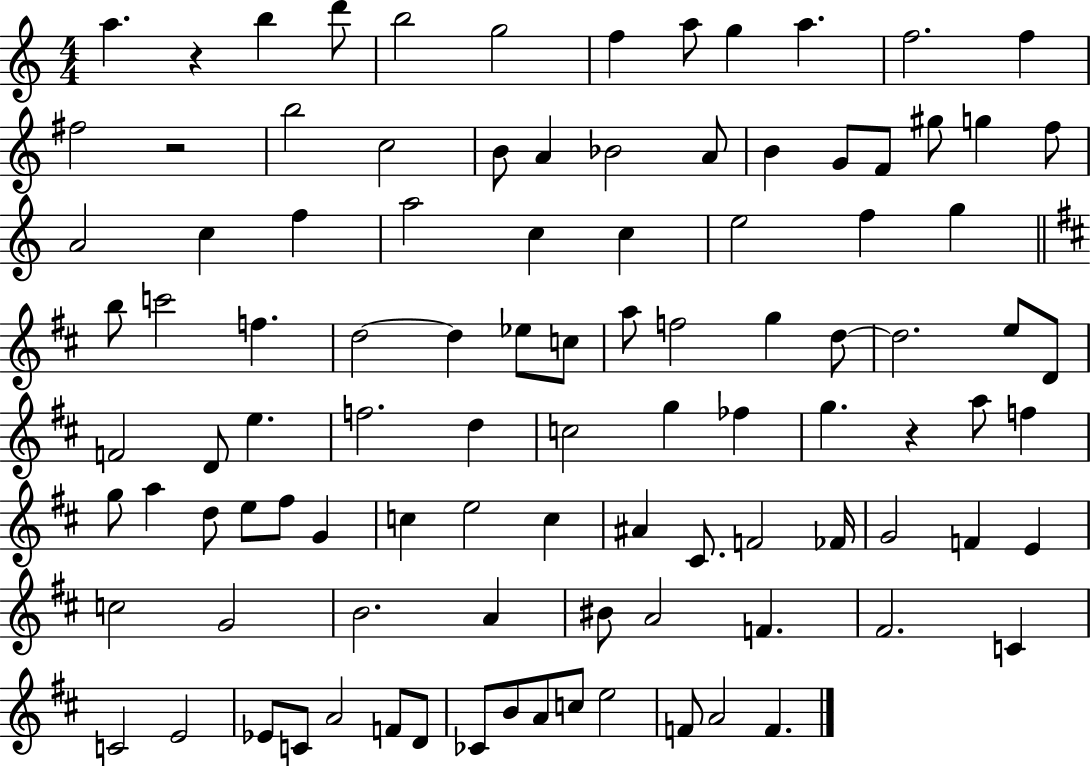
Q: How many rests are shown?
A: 3